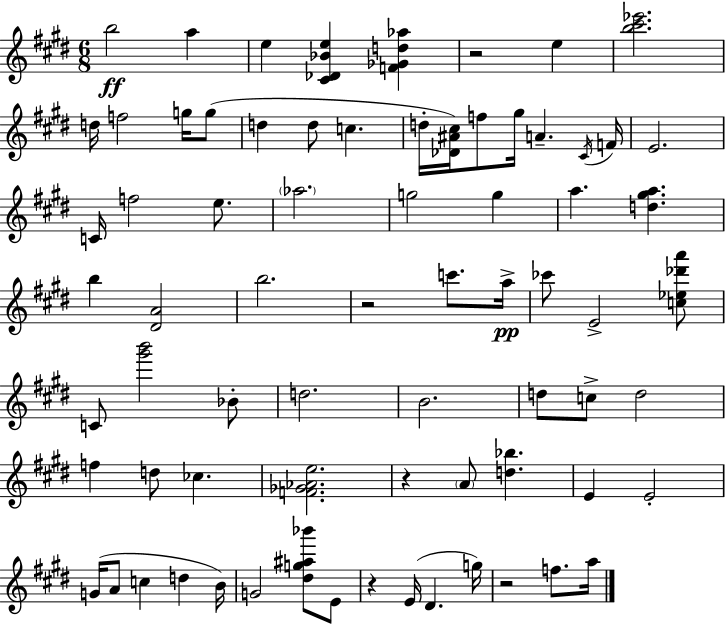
B5/h A5/q E5/q [C#4,Db4,Bb4,E5]/q [F4,Gb4,D5,Ab5]/q R/h E5/q [B5,C#6,Eb6]/h. D5/s F5/h G5/s G5/e D5/q D5/e C5/q. D5/s [Db4,A#4,C#5]/s F5/e G#5/s A4/q. {C#4/s} F4/s E4/h. C4/s F5/h E5/e. Ab5/h. G5/h G5/q A5/q. [D5,G#5,A5]/q. B5/q [D#4,A4]/h B5/h. R/h C6/e. A5/s Cb6/e E4/h [C5,Eb5,Db6,A6]/e C4/e [G#6,B6]/h Bb4/e D5/h. B4/h. D5/e C5/e D5/h F5/q D5/e Cb5/q. [F4,Gb4,Ab4,E5]/h. R/q A4/e [D5,Bb5]/q. E4/q E4/h G4/s A4/e C5/q D5/q B4/s G4/h [D#5,G5,A#5,Bb6]/e E4/e R/q E4/s D#4/q. G5/s R/h F5/e. A5/s